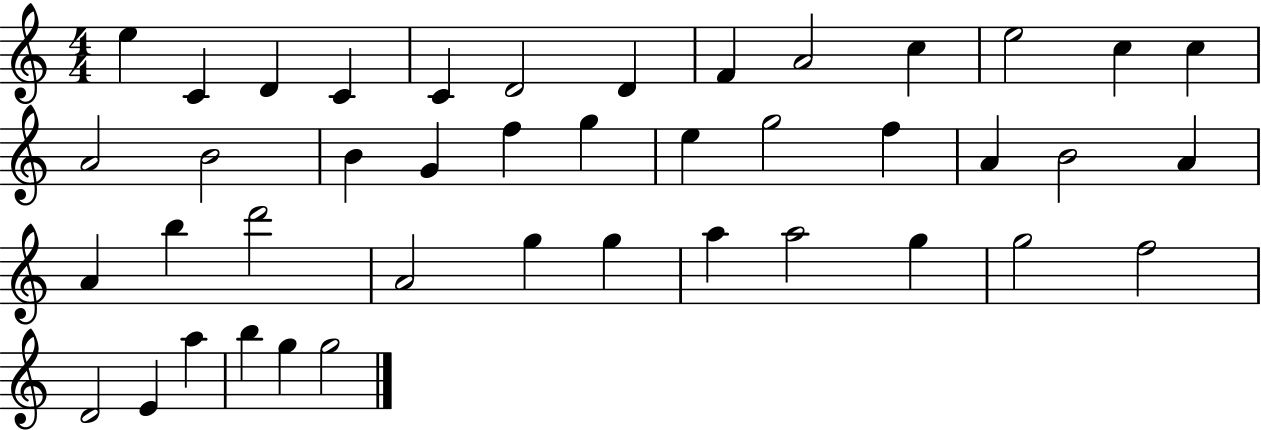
E5/q C4/q D4/q C4/q C4/q D4/h D4/q F4/q A4/h C5/q E5/h C5/q C5/q A4/h B4/h B4/q G4/q F5/q G5/q E5/q G5/h F5/q A4/q B4/h A4/q A4/q B5/q D6/h A4/h G5/q G5/q A5/q A5/h G5/q G5/h F5/h D4/h E4/q A5/q B5/q G5/q G5/h